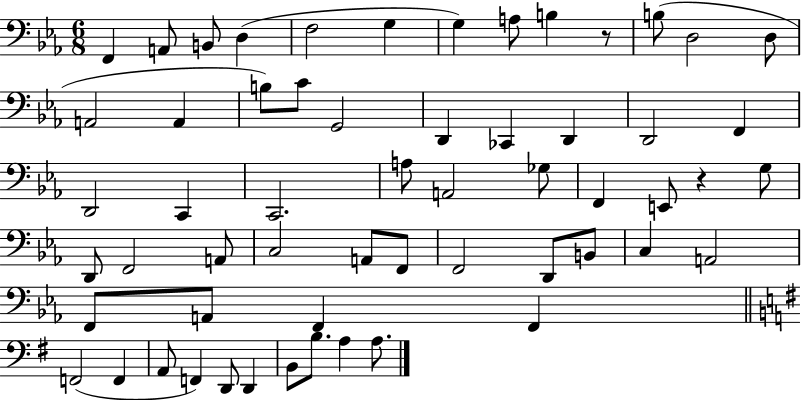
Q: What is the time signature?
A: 6/8